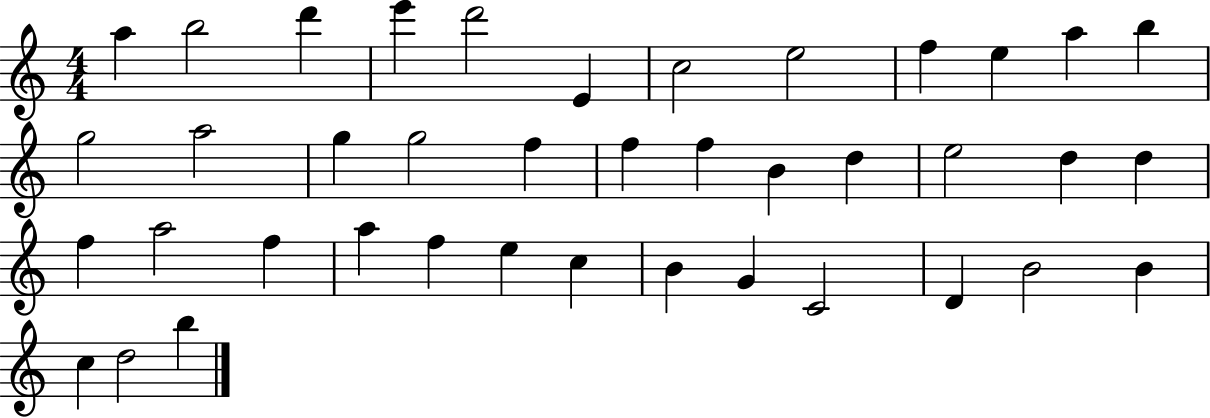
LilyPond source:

{
  \clef treble
  \numericTimeSignature
  \time 4/4
  \key c \major
  a''4 b''2 d'''4 | e'''4 d'''2 e'4 | c''2 e''2 | f''4 e''4 a''4 b''4 | \break g''2 a''2 | g''4 g''2 f''4 | f''4 f''4 b'4 d''4 | e''2 d''4 d''4 | \break f''4 a''2 f''4 | a''4 f''4 e''4 c''4 | b'4 g'4 c'2 | d'4 b'2 b'4 | \break c''4 d''2 b''4 | \bar "|."
}